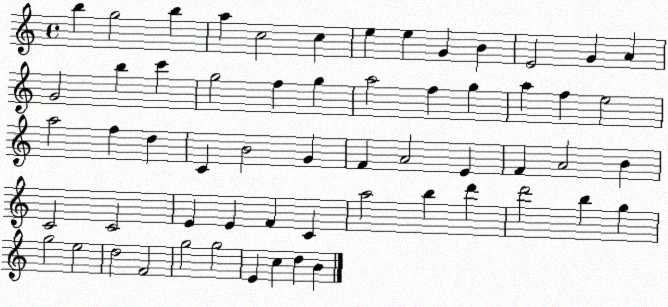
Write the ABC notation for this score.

X:1
T:
M:C
L:1/8
K:C
b2 g4 b2 | a2 c4 c2 | e2 e2 G2 B2 | E4 G2 A2 |
G4 b2 c'2 | g4 f2 g2 | a4 f2 g2 | a2 f2 e4 |
a4 f2 d2 | C2 B4 G2 | F2 A4 E2 | F2 A4 B2 |
C4 C4 | E2 E2 F2 C2 | a4 b2 d'2 | d'4 b2 g2 |
g4 e4 | d4 F4 | g4 g4 | E2 c2 d2 B2 |]